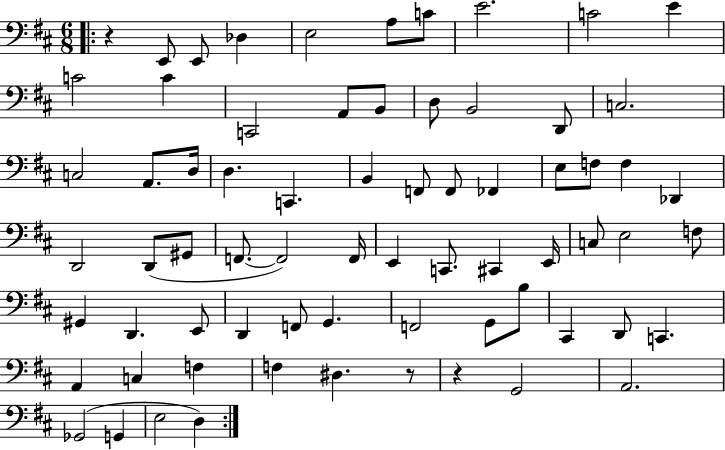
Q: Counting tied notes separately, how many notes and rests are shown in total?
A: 70